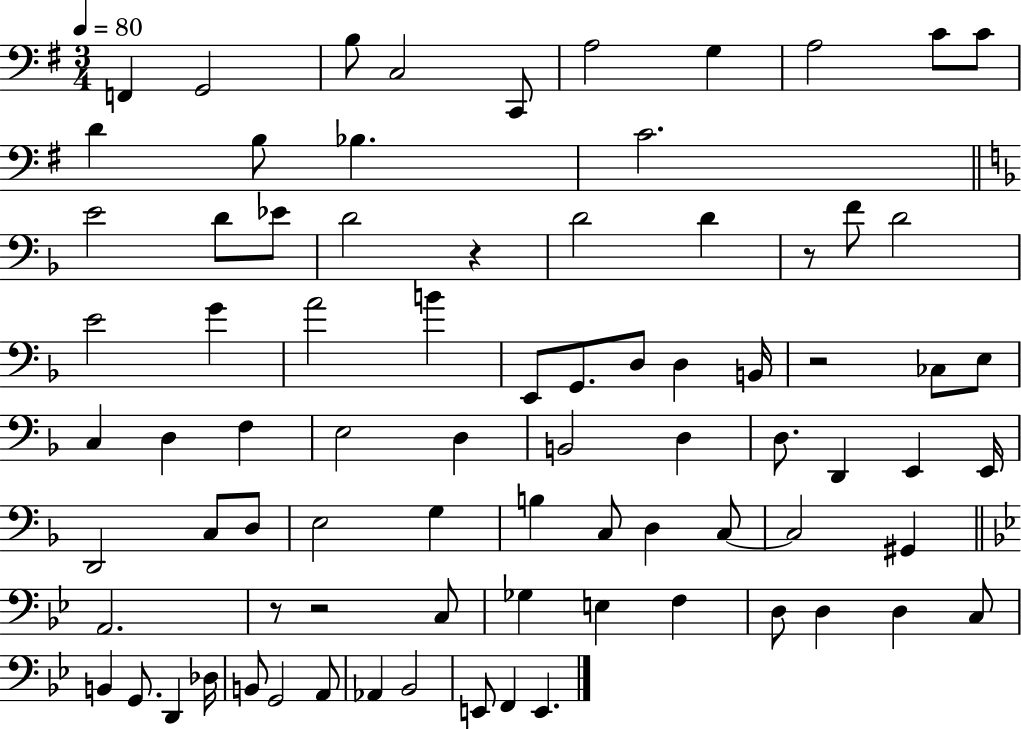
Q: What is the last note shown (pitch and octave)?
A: E2